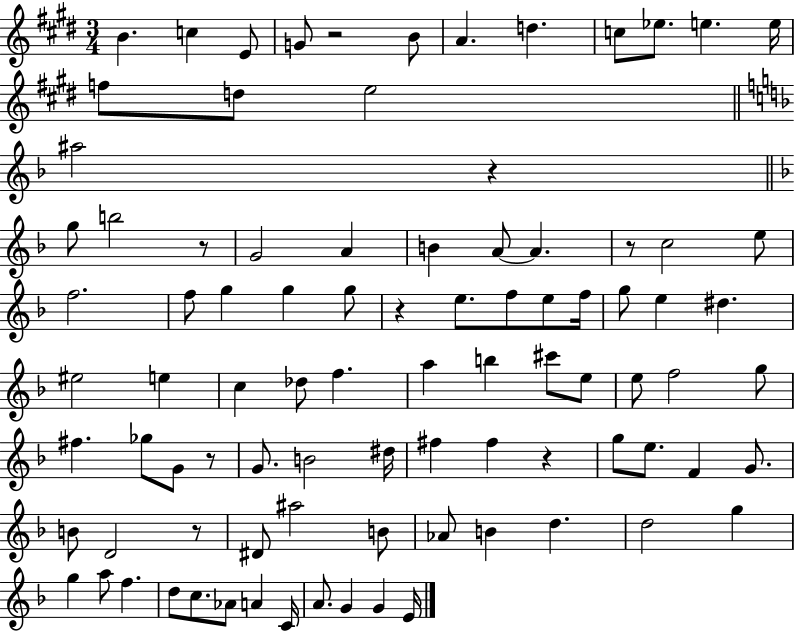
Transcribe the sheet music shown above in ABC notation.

X:1
T:
M:3/4
L:1/8
K:E
B3 =c2 E | =G z4 B | A3 =d3 | =c _e3/2 =e3 =e/2 |
=f =d e4 ||
K:F
^a4 z2 ||
K:Dm
g =b4 z | G4 A2 | =B2 A- A3 | z c4 e |
f6 | f g2 g2 g | z2 e3/2 f e f/2 | g e2 ^d3 |
^e4 =e2 | c2 _d f3 | a2 =b2 ^c' e | e f4 g |
^f3 _g =G z | G3/2 =B4 ^d/2 | ^f2 ^f2 z2 | g e3/2 F2 G3/2 |
=B D4 z | ^D ^a4 =B | _A =B2 d3 | d4 g2 |
g2 a f3 | d c3/2 _A =A2 C/2 | A3/2 G2 G2 E/2 |]